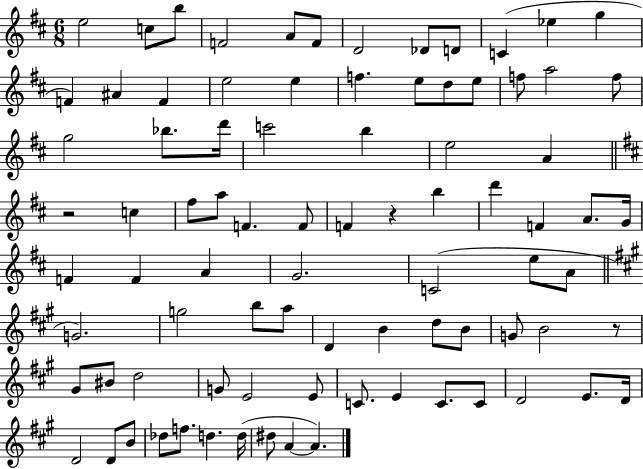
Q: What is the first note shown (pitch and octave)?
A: E5